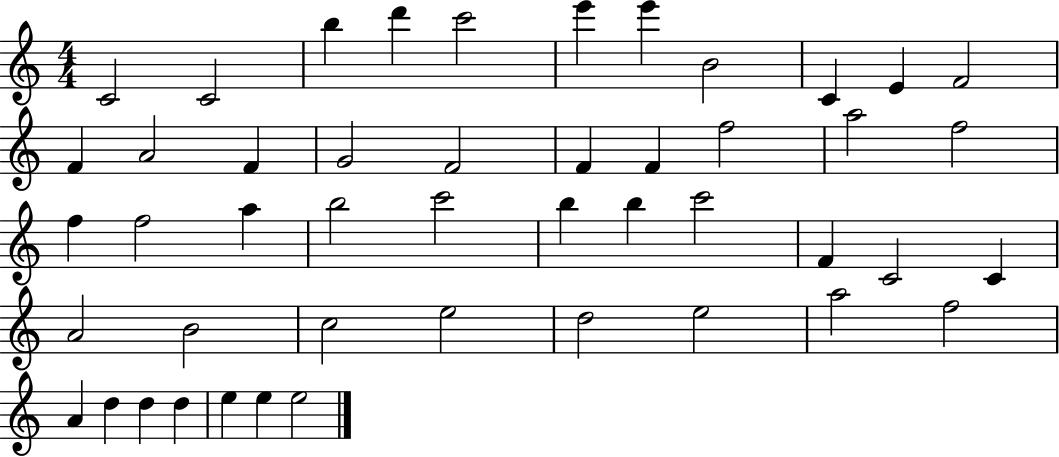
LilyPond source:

{
  \clef treble
  \numericTimeSignature
  \time 4/4
  \key c \major
  c'2 c'2 | b''4 d'''4 c'''2 | e'''4 e'''4 b'2 | c'4 e'4 f'2 | \break f'4 a'2 f'4 | g'2 f'2 | f'4 f'4 f''2 | a''2 f''2 | \break f''4 f''2 a''4 | b''2 c'''2 | b''4 b''4 c'''2 | f'4 c'2 c'4 | \break a'2 b'2 | c''2 e''2 | d''2 e''2 | a''2 f''2 | \break a'4 d''4 d''4 d''4 | e''4 e''4 e''2 | \bar "|."
}